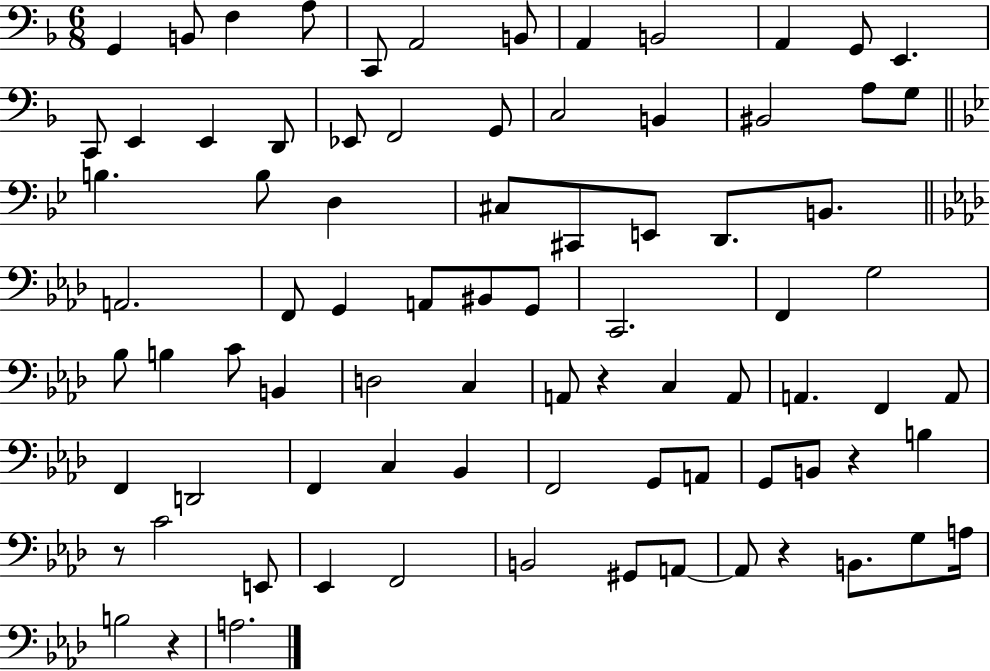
X:1
T:
M:6/8
L:1/8
K:F clef=bass
G,,2 =B,, F,2 A, | C,, A,,4 =B,, | A,,2 =B,,4 | A,,2 G,, E,,3 |
C,, E,,2 E,,2 D,, | _E,, F,,4 G,, | C,4 =B,,2 | ^B,,4 A, G, ||
K:Gm clef=bass
=B,3 =B, D,2 | ^C, ^C,, =E,, D,,3/2 =B,,3/2 ||
K:Ab clef=bass
=A,,6 | F,, G,,2 =A,, ^B,, G,, | C,,6 | F,,2 G,4 |
B, =B,2 C =B,,2 | =D,4 C,2 | =A,, z2 C,2 =A,, | =A,,3 F,,2 =A,, |
F,,2 =D,,4 | F,,2 C,2 B,,2 | F,,4 G,, =A,, | G,, =B,, z2 =B,2 |
z C4 =E,, | E,,2 F,,4 | =B,,4 ^G,, =A,,- | =A,, z2 =B,,3/2 G, =A,/2 |
=B,4 z2 | =A,6 |]